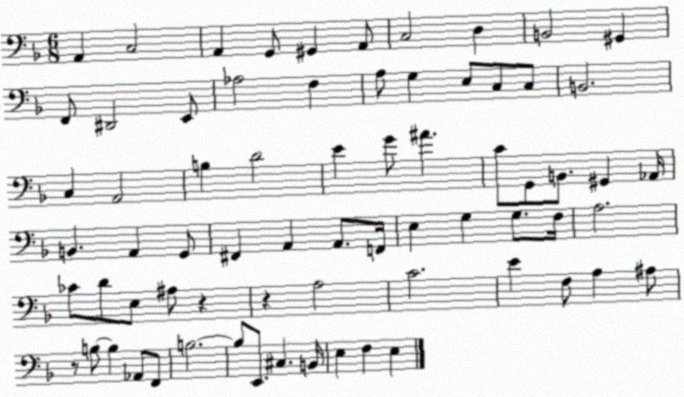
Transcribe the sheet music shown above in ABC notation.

X:1
T:
M:6/8
L:1/8
K:F clef=bass
A,,2 C,4 | A,,2 G,, ^G,,2 A,, | C,4 D,2 | =B,,4 ^G,,2 |
F,, ^D,,4 E,, | _A,4 F,2 | A, G,2 E, C, C, | =B,,6 |
C,2 A,,4 | =B,2 D4 | E2 G ^A3 | C G,, =B,,3/2 ^G,,2 _A,,/2 |
=B,,3 A,,2 G,, | ^F,,2 A,,2 A,,3/2 =F,,/2 | E,2 G,2 G,3/2 F,/2 | A,6 |
_C D E, ^A, z2 | z2 A,4 | C6 | E2 F, A,2 ^A, |
z =B,- =B,2 _A,, F,, | =B,6- | =B, E,,3/2 ^C,3 =B,,/2 | E,2 F,2 E,2 |]